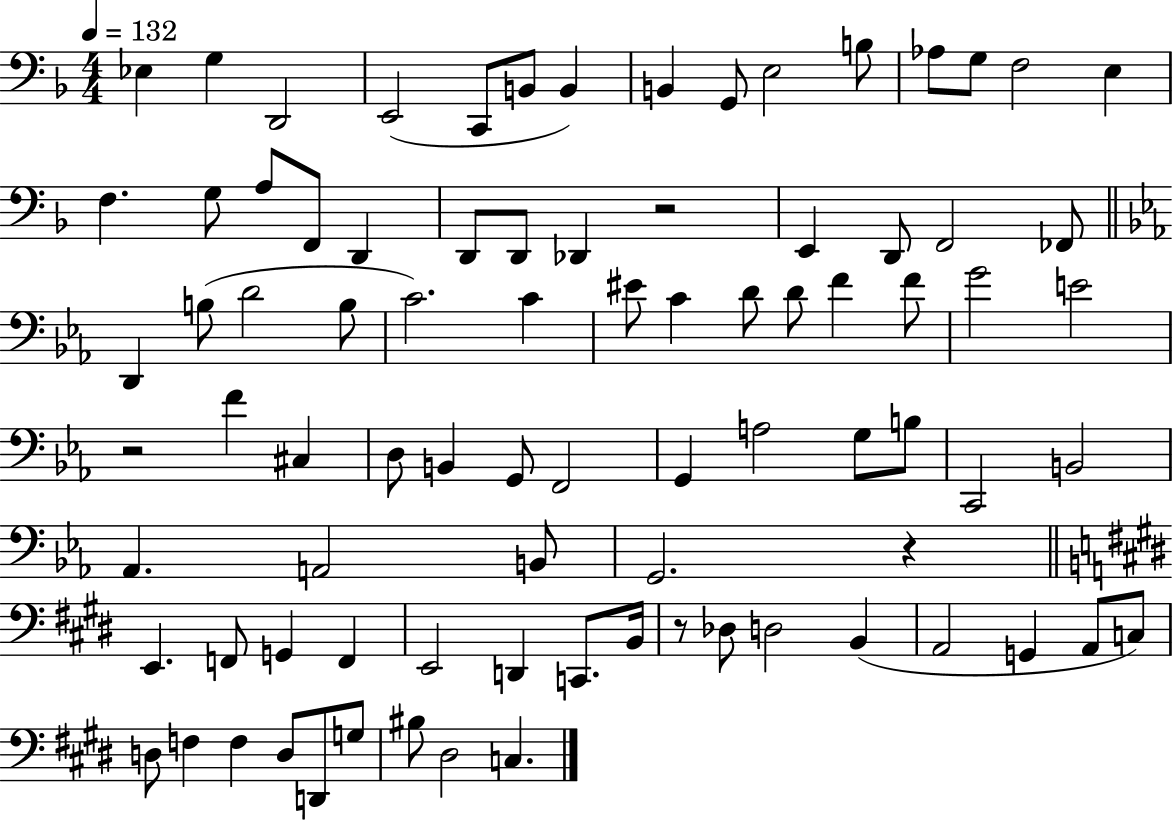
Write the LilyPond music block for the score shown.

{
  \clef bass
  \numericTimeSignature
  \time 4/4
  \key f \major
  \tempo 4 = 132
  ees4 g4 d,2 | e,2( c,8 b,8 b,4) | b,4 g,8 e2 b8 | aes8 g8 f2 e4 | \break f4. g8 a8 f,8 d,4 | d,8 d,8 des,4 r2 | e,4 d,8 f,2 fes,8 | \bar "||" \break \key c \minor d,4 b8( d'2 b8 | c'2.) c'4 | eis'8 c'4 d'8 d'8 f'4 f'8 | g'2 e'2 | \break r2 f'4 cis4 | d8 b,4 g,8 f,2 | g,4 a2 g8 b8 | c,2 b,2 | \break aes,4. a,2 b,8 | g,2. r4 | \bar "||" \break \key e \major e,4. f,8 g,4 f,4 | e,2 d,4 c,8. b,16 | r8 des8 d2 b,4( | a,2 g,4 a,8 c8) | \break d8 f4 f4 d8 d,8 g8 | bis8 dis2 c4. | \bar "|."
}